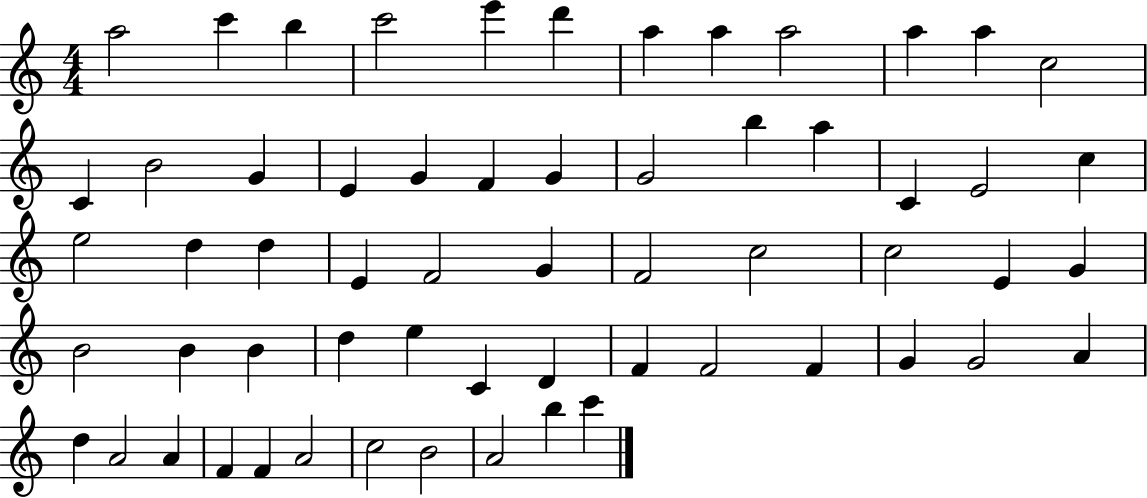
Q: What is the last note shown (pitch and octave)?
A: C6